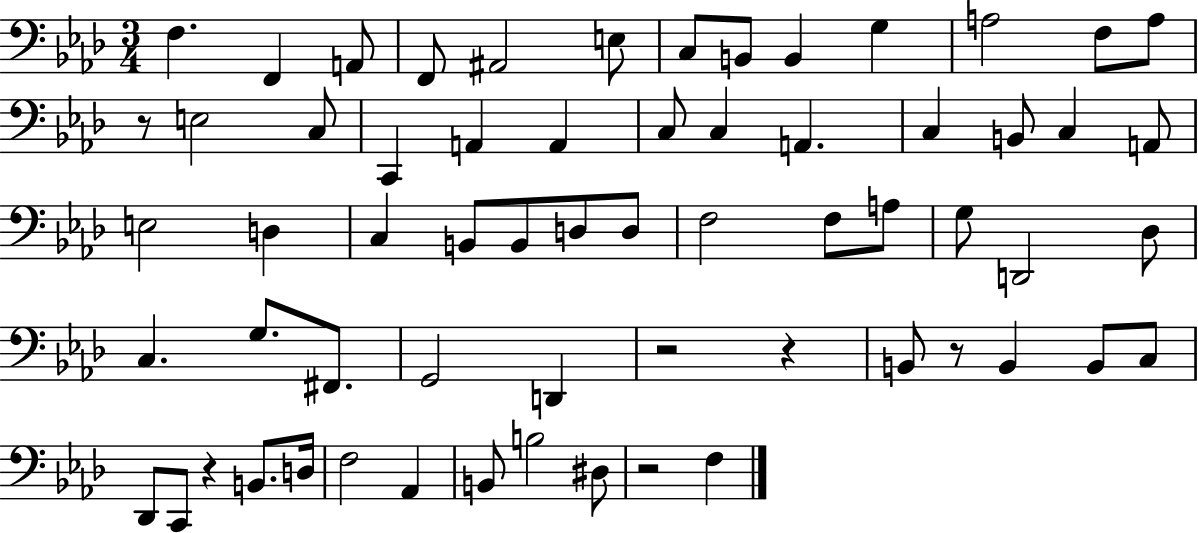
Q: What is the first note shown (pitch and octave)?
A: F3